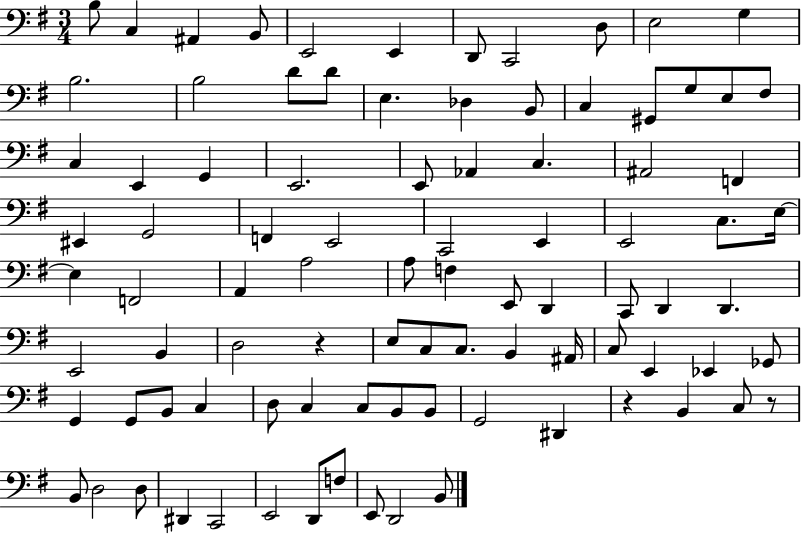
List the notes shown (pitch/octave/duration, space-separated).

B3/e C3/q A#2/q B2/e E2/h E2/q D2/e C2/h D3/e E3/h G3/q B3/h. B3/h D4/e D4/e E3/q. Db3/q B2/e C3/q G#2/e G3/e E3/e F#3/e C3/q E2/q G2/q E2/h. E2/e Ab2/q C3/q. A#2/h F2/q E#2/q G2/h F2/q E2/h C2/h E2/q E2/h C3/e. E3/s E3/q F2/h A2/q A3/h A3/e F3/q E2/e D2/q C2/e D2/q D2/q. E2/h B2/q D3/h R/q E3/e C3/e C3/e. B2/q A#2/s C3/e E2/q Eb2/q Gb2/e G2/q G2/e B2/e C3/q D3/e C3/q C3/e B2/e B2/e G2/h D#2/q R/q B2/q C3/e R/e B2/e D3/h D3/e D#2/q C2/h E2/h D2/e F3/e E2/e D2/h B2/e